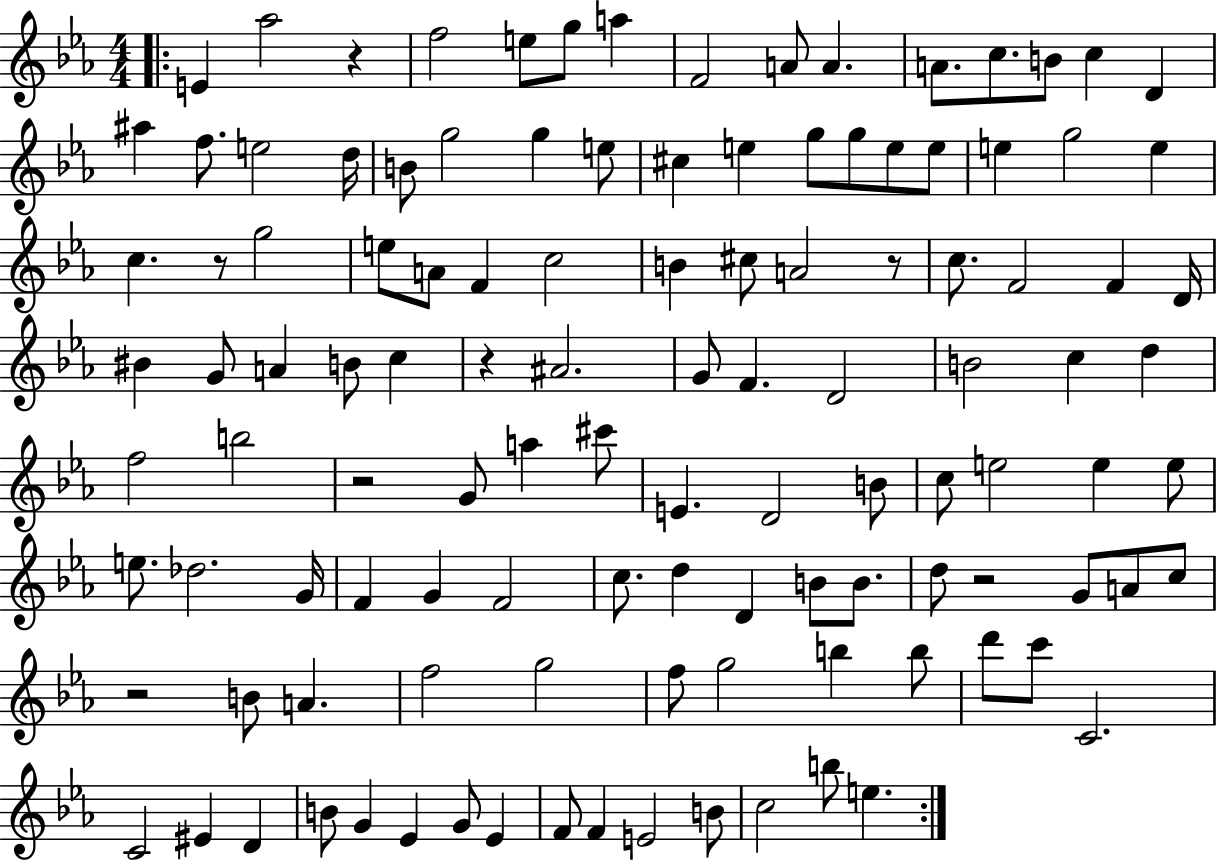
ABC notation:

X:1
T:
M:4/4
L:1/8
K:Eb
|: =E2 a4 z2 | f4 =e g =a2 | F4 =A =A3 | =A3/2 c3/2 =B c2 D2 |
^a2 f3/2 =e4 d/2 | =B g4 g2 =e | ^c2 =e2 g g =e =e | =e2 g4 =e2 |
c3 z g4 | =e =A F2 c4 | =B2 ^c =A4 z | c3/2 F4 F2 D/2 |
^B2 G =A2 =B c2 | z2 ^A6 | G F3 D4 | =B4 c2 d2 |
f4 =b4 | z4 G =a2 ^c' | =E3 D4 =B | c =e4 =e2 =e |
=e3/2 _d6 G/2 | F2 G2 F4 | c3/2 d2 D2 =B =B3/2 | d z4 G =A c |
z4 =B =A3 | f4 g4 | f g4 =b2 =b | d' c' C6 |
C4 ^E2 D2 | =B G2 E2 G E2 | F F2 =E4 =B | c4 =b =e3 :|